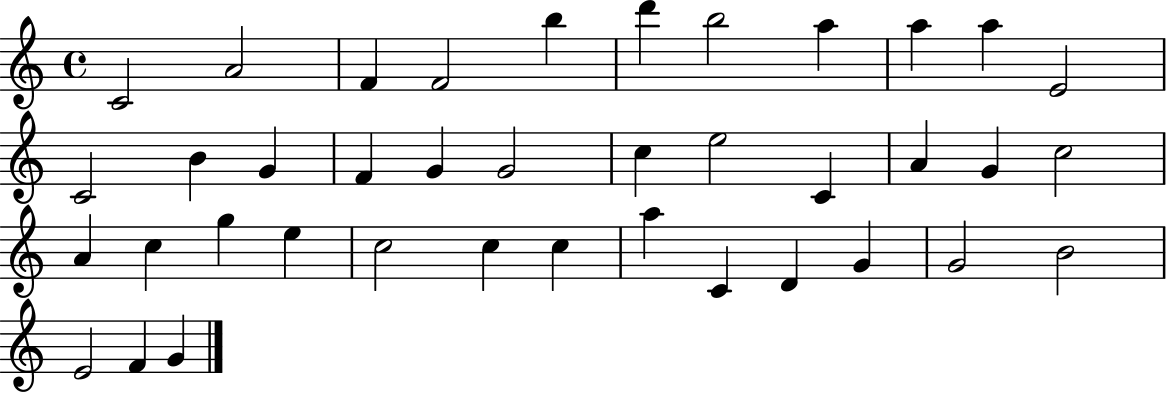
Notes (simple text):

C4/h A4/h F4/q F4/h B5/q D6/q B5/h A5/q A5/q A5/q E4/h C4/h B4/q G4/q F4/q G4/q G4/h C5/q E5/h C4/q A4/q G4/q C5/h A4/q C5/q G5/q E5/q C5/h C5/q C5/q A5/q C4/q D4/q G4/q G4/h B4/h E4/h F4/q G4/q